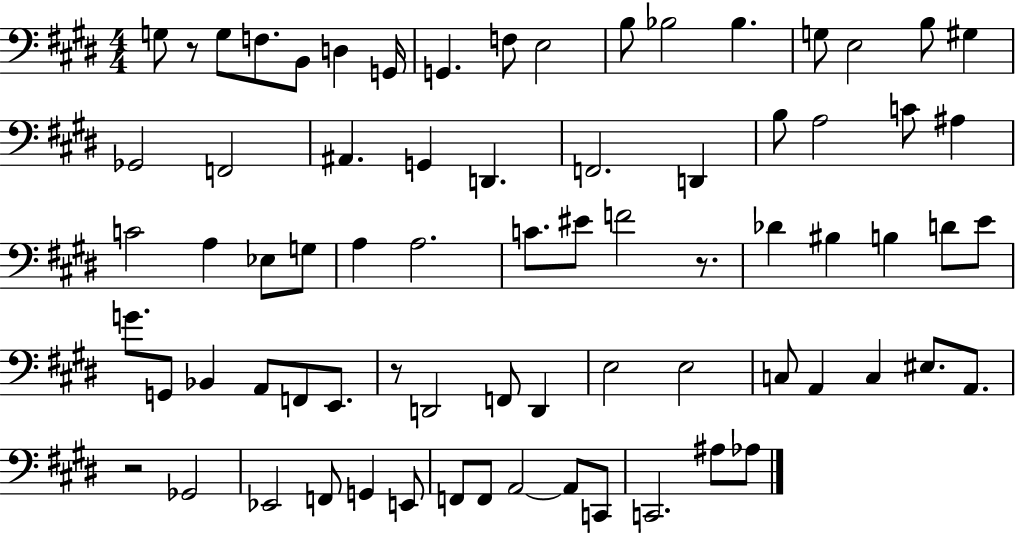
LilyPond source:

{
  \clef bass
  \numericTimeSignature
  \time 4/4
  \key e \major
  g8 r8 g8 f8. b,8 d4 g,16 | g,4. f8 e2 | b8 bes2 bes4. | g8 e2 b8 gis4 | \break ges,2 f,2 | ais,4. g,4 d,4. | f,2. d,4 | b8 a2 c'8 ais4 | \break c'2 a4 ees8 g8 | a4 a2. | c'8. eis'8 f'2 r8. | des'4 bis4 b4 d'8 e'8 | \break g'8. g,8 bes,4 a,8 f,8 e,8. | r8 d,2 f,8 d,4 | e2 e2 | c8 a,4 c4 eis8. a,8. | \break r2 ges,2 | ees,2 f,8 g,4 e,8 | f,8 f,8 a,2~ a,8 c,8 | c,2. ais8 aes8 | \break \bar "|."
}